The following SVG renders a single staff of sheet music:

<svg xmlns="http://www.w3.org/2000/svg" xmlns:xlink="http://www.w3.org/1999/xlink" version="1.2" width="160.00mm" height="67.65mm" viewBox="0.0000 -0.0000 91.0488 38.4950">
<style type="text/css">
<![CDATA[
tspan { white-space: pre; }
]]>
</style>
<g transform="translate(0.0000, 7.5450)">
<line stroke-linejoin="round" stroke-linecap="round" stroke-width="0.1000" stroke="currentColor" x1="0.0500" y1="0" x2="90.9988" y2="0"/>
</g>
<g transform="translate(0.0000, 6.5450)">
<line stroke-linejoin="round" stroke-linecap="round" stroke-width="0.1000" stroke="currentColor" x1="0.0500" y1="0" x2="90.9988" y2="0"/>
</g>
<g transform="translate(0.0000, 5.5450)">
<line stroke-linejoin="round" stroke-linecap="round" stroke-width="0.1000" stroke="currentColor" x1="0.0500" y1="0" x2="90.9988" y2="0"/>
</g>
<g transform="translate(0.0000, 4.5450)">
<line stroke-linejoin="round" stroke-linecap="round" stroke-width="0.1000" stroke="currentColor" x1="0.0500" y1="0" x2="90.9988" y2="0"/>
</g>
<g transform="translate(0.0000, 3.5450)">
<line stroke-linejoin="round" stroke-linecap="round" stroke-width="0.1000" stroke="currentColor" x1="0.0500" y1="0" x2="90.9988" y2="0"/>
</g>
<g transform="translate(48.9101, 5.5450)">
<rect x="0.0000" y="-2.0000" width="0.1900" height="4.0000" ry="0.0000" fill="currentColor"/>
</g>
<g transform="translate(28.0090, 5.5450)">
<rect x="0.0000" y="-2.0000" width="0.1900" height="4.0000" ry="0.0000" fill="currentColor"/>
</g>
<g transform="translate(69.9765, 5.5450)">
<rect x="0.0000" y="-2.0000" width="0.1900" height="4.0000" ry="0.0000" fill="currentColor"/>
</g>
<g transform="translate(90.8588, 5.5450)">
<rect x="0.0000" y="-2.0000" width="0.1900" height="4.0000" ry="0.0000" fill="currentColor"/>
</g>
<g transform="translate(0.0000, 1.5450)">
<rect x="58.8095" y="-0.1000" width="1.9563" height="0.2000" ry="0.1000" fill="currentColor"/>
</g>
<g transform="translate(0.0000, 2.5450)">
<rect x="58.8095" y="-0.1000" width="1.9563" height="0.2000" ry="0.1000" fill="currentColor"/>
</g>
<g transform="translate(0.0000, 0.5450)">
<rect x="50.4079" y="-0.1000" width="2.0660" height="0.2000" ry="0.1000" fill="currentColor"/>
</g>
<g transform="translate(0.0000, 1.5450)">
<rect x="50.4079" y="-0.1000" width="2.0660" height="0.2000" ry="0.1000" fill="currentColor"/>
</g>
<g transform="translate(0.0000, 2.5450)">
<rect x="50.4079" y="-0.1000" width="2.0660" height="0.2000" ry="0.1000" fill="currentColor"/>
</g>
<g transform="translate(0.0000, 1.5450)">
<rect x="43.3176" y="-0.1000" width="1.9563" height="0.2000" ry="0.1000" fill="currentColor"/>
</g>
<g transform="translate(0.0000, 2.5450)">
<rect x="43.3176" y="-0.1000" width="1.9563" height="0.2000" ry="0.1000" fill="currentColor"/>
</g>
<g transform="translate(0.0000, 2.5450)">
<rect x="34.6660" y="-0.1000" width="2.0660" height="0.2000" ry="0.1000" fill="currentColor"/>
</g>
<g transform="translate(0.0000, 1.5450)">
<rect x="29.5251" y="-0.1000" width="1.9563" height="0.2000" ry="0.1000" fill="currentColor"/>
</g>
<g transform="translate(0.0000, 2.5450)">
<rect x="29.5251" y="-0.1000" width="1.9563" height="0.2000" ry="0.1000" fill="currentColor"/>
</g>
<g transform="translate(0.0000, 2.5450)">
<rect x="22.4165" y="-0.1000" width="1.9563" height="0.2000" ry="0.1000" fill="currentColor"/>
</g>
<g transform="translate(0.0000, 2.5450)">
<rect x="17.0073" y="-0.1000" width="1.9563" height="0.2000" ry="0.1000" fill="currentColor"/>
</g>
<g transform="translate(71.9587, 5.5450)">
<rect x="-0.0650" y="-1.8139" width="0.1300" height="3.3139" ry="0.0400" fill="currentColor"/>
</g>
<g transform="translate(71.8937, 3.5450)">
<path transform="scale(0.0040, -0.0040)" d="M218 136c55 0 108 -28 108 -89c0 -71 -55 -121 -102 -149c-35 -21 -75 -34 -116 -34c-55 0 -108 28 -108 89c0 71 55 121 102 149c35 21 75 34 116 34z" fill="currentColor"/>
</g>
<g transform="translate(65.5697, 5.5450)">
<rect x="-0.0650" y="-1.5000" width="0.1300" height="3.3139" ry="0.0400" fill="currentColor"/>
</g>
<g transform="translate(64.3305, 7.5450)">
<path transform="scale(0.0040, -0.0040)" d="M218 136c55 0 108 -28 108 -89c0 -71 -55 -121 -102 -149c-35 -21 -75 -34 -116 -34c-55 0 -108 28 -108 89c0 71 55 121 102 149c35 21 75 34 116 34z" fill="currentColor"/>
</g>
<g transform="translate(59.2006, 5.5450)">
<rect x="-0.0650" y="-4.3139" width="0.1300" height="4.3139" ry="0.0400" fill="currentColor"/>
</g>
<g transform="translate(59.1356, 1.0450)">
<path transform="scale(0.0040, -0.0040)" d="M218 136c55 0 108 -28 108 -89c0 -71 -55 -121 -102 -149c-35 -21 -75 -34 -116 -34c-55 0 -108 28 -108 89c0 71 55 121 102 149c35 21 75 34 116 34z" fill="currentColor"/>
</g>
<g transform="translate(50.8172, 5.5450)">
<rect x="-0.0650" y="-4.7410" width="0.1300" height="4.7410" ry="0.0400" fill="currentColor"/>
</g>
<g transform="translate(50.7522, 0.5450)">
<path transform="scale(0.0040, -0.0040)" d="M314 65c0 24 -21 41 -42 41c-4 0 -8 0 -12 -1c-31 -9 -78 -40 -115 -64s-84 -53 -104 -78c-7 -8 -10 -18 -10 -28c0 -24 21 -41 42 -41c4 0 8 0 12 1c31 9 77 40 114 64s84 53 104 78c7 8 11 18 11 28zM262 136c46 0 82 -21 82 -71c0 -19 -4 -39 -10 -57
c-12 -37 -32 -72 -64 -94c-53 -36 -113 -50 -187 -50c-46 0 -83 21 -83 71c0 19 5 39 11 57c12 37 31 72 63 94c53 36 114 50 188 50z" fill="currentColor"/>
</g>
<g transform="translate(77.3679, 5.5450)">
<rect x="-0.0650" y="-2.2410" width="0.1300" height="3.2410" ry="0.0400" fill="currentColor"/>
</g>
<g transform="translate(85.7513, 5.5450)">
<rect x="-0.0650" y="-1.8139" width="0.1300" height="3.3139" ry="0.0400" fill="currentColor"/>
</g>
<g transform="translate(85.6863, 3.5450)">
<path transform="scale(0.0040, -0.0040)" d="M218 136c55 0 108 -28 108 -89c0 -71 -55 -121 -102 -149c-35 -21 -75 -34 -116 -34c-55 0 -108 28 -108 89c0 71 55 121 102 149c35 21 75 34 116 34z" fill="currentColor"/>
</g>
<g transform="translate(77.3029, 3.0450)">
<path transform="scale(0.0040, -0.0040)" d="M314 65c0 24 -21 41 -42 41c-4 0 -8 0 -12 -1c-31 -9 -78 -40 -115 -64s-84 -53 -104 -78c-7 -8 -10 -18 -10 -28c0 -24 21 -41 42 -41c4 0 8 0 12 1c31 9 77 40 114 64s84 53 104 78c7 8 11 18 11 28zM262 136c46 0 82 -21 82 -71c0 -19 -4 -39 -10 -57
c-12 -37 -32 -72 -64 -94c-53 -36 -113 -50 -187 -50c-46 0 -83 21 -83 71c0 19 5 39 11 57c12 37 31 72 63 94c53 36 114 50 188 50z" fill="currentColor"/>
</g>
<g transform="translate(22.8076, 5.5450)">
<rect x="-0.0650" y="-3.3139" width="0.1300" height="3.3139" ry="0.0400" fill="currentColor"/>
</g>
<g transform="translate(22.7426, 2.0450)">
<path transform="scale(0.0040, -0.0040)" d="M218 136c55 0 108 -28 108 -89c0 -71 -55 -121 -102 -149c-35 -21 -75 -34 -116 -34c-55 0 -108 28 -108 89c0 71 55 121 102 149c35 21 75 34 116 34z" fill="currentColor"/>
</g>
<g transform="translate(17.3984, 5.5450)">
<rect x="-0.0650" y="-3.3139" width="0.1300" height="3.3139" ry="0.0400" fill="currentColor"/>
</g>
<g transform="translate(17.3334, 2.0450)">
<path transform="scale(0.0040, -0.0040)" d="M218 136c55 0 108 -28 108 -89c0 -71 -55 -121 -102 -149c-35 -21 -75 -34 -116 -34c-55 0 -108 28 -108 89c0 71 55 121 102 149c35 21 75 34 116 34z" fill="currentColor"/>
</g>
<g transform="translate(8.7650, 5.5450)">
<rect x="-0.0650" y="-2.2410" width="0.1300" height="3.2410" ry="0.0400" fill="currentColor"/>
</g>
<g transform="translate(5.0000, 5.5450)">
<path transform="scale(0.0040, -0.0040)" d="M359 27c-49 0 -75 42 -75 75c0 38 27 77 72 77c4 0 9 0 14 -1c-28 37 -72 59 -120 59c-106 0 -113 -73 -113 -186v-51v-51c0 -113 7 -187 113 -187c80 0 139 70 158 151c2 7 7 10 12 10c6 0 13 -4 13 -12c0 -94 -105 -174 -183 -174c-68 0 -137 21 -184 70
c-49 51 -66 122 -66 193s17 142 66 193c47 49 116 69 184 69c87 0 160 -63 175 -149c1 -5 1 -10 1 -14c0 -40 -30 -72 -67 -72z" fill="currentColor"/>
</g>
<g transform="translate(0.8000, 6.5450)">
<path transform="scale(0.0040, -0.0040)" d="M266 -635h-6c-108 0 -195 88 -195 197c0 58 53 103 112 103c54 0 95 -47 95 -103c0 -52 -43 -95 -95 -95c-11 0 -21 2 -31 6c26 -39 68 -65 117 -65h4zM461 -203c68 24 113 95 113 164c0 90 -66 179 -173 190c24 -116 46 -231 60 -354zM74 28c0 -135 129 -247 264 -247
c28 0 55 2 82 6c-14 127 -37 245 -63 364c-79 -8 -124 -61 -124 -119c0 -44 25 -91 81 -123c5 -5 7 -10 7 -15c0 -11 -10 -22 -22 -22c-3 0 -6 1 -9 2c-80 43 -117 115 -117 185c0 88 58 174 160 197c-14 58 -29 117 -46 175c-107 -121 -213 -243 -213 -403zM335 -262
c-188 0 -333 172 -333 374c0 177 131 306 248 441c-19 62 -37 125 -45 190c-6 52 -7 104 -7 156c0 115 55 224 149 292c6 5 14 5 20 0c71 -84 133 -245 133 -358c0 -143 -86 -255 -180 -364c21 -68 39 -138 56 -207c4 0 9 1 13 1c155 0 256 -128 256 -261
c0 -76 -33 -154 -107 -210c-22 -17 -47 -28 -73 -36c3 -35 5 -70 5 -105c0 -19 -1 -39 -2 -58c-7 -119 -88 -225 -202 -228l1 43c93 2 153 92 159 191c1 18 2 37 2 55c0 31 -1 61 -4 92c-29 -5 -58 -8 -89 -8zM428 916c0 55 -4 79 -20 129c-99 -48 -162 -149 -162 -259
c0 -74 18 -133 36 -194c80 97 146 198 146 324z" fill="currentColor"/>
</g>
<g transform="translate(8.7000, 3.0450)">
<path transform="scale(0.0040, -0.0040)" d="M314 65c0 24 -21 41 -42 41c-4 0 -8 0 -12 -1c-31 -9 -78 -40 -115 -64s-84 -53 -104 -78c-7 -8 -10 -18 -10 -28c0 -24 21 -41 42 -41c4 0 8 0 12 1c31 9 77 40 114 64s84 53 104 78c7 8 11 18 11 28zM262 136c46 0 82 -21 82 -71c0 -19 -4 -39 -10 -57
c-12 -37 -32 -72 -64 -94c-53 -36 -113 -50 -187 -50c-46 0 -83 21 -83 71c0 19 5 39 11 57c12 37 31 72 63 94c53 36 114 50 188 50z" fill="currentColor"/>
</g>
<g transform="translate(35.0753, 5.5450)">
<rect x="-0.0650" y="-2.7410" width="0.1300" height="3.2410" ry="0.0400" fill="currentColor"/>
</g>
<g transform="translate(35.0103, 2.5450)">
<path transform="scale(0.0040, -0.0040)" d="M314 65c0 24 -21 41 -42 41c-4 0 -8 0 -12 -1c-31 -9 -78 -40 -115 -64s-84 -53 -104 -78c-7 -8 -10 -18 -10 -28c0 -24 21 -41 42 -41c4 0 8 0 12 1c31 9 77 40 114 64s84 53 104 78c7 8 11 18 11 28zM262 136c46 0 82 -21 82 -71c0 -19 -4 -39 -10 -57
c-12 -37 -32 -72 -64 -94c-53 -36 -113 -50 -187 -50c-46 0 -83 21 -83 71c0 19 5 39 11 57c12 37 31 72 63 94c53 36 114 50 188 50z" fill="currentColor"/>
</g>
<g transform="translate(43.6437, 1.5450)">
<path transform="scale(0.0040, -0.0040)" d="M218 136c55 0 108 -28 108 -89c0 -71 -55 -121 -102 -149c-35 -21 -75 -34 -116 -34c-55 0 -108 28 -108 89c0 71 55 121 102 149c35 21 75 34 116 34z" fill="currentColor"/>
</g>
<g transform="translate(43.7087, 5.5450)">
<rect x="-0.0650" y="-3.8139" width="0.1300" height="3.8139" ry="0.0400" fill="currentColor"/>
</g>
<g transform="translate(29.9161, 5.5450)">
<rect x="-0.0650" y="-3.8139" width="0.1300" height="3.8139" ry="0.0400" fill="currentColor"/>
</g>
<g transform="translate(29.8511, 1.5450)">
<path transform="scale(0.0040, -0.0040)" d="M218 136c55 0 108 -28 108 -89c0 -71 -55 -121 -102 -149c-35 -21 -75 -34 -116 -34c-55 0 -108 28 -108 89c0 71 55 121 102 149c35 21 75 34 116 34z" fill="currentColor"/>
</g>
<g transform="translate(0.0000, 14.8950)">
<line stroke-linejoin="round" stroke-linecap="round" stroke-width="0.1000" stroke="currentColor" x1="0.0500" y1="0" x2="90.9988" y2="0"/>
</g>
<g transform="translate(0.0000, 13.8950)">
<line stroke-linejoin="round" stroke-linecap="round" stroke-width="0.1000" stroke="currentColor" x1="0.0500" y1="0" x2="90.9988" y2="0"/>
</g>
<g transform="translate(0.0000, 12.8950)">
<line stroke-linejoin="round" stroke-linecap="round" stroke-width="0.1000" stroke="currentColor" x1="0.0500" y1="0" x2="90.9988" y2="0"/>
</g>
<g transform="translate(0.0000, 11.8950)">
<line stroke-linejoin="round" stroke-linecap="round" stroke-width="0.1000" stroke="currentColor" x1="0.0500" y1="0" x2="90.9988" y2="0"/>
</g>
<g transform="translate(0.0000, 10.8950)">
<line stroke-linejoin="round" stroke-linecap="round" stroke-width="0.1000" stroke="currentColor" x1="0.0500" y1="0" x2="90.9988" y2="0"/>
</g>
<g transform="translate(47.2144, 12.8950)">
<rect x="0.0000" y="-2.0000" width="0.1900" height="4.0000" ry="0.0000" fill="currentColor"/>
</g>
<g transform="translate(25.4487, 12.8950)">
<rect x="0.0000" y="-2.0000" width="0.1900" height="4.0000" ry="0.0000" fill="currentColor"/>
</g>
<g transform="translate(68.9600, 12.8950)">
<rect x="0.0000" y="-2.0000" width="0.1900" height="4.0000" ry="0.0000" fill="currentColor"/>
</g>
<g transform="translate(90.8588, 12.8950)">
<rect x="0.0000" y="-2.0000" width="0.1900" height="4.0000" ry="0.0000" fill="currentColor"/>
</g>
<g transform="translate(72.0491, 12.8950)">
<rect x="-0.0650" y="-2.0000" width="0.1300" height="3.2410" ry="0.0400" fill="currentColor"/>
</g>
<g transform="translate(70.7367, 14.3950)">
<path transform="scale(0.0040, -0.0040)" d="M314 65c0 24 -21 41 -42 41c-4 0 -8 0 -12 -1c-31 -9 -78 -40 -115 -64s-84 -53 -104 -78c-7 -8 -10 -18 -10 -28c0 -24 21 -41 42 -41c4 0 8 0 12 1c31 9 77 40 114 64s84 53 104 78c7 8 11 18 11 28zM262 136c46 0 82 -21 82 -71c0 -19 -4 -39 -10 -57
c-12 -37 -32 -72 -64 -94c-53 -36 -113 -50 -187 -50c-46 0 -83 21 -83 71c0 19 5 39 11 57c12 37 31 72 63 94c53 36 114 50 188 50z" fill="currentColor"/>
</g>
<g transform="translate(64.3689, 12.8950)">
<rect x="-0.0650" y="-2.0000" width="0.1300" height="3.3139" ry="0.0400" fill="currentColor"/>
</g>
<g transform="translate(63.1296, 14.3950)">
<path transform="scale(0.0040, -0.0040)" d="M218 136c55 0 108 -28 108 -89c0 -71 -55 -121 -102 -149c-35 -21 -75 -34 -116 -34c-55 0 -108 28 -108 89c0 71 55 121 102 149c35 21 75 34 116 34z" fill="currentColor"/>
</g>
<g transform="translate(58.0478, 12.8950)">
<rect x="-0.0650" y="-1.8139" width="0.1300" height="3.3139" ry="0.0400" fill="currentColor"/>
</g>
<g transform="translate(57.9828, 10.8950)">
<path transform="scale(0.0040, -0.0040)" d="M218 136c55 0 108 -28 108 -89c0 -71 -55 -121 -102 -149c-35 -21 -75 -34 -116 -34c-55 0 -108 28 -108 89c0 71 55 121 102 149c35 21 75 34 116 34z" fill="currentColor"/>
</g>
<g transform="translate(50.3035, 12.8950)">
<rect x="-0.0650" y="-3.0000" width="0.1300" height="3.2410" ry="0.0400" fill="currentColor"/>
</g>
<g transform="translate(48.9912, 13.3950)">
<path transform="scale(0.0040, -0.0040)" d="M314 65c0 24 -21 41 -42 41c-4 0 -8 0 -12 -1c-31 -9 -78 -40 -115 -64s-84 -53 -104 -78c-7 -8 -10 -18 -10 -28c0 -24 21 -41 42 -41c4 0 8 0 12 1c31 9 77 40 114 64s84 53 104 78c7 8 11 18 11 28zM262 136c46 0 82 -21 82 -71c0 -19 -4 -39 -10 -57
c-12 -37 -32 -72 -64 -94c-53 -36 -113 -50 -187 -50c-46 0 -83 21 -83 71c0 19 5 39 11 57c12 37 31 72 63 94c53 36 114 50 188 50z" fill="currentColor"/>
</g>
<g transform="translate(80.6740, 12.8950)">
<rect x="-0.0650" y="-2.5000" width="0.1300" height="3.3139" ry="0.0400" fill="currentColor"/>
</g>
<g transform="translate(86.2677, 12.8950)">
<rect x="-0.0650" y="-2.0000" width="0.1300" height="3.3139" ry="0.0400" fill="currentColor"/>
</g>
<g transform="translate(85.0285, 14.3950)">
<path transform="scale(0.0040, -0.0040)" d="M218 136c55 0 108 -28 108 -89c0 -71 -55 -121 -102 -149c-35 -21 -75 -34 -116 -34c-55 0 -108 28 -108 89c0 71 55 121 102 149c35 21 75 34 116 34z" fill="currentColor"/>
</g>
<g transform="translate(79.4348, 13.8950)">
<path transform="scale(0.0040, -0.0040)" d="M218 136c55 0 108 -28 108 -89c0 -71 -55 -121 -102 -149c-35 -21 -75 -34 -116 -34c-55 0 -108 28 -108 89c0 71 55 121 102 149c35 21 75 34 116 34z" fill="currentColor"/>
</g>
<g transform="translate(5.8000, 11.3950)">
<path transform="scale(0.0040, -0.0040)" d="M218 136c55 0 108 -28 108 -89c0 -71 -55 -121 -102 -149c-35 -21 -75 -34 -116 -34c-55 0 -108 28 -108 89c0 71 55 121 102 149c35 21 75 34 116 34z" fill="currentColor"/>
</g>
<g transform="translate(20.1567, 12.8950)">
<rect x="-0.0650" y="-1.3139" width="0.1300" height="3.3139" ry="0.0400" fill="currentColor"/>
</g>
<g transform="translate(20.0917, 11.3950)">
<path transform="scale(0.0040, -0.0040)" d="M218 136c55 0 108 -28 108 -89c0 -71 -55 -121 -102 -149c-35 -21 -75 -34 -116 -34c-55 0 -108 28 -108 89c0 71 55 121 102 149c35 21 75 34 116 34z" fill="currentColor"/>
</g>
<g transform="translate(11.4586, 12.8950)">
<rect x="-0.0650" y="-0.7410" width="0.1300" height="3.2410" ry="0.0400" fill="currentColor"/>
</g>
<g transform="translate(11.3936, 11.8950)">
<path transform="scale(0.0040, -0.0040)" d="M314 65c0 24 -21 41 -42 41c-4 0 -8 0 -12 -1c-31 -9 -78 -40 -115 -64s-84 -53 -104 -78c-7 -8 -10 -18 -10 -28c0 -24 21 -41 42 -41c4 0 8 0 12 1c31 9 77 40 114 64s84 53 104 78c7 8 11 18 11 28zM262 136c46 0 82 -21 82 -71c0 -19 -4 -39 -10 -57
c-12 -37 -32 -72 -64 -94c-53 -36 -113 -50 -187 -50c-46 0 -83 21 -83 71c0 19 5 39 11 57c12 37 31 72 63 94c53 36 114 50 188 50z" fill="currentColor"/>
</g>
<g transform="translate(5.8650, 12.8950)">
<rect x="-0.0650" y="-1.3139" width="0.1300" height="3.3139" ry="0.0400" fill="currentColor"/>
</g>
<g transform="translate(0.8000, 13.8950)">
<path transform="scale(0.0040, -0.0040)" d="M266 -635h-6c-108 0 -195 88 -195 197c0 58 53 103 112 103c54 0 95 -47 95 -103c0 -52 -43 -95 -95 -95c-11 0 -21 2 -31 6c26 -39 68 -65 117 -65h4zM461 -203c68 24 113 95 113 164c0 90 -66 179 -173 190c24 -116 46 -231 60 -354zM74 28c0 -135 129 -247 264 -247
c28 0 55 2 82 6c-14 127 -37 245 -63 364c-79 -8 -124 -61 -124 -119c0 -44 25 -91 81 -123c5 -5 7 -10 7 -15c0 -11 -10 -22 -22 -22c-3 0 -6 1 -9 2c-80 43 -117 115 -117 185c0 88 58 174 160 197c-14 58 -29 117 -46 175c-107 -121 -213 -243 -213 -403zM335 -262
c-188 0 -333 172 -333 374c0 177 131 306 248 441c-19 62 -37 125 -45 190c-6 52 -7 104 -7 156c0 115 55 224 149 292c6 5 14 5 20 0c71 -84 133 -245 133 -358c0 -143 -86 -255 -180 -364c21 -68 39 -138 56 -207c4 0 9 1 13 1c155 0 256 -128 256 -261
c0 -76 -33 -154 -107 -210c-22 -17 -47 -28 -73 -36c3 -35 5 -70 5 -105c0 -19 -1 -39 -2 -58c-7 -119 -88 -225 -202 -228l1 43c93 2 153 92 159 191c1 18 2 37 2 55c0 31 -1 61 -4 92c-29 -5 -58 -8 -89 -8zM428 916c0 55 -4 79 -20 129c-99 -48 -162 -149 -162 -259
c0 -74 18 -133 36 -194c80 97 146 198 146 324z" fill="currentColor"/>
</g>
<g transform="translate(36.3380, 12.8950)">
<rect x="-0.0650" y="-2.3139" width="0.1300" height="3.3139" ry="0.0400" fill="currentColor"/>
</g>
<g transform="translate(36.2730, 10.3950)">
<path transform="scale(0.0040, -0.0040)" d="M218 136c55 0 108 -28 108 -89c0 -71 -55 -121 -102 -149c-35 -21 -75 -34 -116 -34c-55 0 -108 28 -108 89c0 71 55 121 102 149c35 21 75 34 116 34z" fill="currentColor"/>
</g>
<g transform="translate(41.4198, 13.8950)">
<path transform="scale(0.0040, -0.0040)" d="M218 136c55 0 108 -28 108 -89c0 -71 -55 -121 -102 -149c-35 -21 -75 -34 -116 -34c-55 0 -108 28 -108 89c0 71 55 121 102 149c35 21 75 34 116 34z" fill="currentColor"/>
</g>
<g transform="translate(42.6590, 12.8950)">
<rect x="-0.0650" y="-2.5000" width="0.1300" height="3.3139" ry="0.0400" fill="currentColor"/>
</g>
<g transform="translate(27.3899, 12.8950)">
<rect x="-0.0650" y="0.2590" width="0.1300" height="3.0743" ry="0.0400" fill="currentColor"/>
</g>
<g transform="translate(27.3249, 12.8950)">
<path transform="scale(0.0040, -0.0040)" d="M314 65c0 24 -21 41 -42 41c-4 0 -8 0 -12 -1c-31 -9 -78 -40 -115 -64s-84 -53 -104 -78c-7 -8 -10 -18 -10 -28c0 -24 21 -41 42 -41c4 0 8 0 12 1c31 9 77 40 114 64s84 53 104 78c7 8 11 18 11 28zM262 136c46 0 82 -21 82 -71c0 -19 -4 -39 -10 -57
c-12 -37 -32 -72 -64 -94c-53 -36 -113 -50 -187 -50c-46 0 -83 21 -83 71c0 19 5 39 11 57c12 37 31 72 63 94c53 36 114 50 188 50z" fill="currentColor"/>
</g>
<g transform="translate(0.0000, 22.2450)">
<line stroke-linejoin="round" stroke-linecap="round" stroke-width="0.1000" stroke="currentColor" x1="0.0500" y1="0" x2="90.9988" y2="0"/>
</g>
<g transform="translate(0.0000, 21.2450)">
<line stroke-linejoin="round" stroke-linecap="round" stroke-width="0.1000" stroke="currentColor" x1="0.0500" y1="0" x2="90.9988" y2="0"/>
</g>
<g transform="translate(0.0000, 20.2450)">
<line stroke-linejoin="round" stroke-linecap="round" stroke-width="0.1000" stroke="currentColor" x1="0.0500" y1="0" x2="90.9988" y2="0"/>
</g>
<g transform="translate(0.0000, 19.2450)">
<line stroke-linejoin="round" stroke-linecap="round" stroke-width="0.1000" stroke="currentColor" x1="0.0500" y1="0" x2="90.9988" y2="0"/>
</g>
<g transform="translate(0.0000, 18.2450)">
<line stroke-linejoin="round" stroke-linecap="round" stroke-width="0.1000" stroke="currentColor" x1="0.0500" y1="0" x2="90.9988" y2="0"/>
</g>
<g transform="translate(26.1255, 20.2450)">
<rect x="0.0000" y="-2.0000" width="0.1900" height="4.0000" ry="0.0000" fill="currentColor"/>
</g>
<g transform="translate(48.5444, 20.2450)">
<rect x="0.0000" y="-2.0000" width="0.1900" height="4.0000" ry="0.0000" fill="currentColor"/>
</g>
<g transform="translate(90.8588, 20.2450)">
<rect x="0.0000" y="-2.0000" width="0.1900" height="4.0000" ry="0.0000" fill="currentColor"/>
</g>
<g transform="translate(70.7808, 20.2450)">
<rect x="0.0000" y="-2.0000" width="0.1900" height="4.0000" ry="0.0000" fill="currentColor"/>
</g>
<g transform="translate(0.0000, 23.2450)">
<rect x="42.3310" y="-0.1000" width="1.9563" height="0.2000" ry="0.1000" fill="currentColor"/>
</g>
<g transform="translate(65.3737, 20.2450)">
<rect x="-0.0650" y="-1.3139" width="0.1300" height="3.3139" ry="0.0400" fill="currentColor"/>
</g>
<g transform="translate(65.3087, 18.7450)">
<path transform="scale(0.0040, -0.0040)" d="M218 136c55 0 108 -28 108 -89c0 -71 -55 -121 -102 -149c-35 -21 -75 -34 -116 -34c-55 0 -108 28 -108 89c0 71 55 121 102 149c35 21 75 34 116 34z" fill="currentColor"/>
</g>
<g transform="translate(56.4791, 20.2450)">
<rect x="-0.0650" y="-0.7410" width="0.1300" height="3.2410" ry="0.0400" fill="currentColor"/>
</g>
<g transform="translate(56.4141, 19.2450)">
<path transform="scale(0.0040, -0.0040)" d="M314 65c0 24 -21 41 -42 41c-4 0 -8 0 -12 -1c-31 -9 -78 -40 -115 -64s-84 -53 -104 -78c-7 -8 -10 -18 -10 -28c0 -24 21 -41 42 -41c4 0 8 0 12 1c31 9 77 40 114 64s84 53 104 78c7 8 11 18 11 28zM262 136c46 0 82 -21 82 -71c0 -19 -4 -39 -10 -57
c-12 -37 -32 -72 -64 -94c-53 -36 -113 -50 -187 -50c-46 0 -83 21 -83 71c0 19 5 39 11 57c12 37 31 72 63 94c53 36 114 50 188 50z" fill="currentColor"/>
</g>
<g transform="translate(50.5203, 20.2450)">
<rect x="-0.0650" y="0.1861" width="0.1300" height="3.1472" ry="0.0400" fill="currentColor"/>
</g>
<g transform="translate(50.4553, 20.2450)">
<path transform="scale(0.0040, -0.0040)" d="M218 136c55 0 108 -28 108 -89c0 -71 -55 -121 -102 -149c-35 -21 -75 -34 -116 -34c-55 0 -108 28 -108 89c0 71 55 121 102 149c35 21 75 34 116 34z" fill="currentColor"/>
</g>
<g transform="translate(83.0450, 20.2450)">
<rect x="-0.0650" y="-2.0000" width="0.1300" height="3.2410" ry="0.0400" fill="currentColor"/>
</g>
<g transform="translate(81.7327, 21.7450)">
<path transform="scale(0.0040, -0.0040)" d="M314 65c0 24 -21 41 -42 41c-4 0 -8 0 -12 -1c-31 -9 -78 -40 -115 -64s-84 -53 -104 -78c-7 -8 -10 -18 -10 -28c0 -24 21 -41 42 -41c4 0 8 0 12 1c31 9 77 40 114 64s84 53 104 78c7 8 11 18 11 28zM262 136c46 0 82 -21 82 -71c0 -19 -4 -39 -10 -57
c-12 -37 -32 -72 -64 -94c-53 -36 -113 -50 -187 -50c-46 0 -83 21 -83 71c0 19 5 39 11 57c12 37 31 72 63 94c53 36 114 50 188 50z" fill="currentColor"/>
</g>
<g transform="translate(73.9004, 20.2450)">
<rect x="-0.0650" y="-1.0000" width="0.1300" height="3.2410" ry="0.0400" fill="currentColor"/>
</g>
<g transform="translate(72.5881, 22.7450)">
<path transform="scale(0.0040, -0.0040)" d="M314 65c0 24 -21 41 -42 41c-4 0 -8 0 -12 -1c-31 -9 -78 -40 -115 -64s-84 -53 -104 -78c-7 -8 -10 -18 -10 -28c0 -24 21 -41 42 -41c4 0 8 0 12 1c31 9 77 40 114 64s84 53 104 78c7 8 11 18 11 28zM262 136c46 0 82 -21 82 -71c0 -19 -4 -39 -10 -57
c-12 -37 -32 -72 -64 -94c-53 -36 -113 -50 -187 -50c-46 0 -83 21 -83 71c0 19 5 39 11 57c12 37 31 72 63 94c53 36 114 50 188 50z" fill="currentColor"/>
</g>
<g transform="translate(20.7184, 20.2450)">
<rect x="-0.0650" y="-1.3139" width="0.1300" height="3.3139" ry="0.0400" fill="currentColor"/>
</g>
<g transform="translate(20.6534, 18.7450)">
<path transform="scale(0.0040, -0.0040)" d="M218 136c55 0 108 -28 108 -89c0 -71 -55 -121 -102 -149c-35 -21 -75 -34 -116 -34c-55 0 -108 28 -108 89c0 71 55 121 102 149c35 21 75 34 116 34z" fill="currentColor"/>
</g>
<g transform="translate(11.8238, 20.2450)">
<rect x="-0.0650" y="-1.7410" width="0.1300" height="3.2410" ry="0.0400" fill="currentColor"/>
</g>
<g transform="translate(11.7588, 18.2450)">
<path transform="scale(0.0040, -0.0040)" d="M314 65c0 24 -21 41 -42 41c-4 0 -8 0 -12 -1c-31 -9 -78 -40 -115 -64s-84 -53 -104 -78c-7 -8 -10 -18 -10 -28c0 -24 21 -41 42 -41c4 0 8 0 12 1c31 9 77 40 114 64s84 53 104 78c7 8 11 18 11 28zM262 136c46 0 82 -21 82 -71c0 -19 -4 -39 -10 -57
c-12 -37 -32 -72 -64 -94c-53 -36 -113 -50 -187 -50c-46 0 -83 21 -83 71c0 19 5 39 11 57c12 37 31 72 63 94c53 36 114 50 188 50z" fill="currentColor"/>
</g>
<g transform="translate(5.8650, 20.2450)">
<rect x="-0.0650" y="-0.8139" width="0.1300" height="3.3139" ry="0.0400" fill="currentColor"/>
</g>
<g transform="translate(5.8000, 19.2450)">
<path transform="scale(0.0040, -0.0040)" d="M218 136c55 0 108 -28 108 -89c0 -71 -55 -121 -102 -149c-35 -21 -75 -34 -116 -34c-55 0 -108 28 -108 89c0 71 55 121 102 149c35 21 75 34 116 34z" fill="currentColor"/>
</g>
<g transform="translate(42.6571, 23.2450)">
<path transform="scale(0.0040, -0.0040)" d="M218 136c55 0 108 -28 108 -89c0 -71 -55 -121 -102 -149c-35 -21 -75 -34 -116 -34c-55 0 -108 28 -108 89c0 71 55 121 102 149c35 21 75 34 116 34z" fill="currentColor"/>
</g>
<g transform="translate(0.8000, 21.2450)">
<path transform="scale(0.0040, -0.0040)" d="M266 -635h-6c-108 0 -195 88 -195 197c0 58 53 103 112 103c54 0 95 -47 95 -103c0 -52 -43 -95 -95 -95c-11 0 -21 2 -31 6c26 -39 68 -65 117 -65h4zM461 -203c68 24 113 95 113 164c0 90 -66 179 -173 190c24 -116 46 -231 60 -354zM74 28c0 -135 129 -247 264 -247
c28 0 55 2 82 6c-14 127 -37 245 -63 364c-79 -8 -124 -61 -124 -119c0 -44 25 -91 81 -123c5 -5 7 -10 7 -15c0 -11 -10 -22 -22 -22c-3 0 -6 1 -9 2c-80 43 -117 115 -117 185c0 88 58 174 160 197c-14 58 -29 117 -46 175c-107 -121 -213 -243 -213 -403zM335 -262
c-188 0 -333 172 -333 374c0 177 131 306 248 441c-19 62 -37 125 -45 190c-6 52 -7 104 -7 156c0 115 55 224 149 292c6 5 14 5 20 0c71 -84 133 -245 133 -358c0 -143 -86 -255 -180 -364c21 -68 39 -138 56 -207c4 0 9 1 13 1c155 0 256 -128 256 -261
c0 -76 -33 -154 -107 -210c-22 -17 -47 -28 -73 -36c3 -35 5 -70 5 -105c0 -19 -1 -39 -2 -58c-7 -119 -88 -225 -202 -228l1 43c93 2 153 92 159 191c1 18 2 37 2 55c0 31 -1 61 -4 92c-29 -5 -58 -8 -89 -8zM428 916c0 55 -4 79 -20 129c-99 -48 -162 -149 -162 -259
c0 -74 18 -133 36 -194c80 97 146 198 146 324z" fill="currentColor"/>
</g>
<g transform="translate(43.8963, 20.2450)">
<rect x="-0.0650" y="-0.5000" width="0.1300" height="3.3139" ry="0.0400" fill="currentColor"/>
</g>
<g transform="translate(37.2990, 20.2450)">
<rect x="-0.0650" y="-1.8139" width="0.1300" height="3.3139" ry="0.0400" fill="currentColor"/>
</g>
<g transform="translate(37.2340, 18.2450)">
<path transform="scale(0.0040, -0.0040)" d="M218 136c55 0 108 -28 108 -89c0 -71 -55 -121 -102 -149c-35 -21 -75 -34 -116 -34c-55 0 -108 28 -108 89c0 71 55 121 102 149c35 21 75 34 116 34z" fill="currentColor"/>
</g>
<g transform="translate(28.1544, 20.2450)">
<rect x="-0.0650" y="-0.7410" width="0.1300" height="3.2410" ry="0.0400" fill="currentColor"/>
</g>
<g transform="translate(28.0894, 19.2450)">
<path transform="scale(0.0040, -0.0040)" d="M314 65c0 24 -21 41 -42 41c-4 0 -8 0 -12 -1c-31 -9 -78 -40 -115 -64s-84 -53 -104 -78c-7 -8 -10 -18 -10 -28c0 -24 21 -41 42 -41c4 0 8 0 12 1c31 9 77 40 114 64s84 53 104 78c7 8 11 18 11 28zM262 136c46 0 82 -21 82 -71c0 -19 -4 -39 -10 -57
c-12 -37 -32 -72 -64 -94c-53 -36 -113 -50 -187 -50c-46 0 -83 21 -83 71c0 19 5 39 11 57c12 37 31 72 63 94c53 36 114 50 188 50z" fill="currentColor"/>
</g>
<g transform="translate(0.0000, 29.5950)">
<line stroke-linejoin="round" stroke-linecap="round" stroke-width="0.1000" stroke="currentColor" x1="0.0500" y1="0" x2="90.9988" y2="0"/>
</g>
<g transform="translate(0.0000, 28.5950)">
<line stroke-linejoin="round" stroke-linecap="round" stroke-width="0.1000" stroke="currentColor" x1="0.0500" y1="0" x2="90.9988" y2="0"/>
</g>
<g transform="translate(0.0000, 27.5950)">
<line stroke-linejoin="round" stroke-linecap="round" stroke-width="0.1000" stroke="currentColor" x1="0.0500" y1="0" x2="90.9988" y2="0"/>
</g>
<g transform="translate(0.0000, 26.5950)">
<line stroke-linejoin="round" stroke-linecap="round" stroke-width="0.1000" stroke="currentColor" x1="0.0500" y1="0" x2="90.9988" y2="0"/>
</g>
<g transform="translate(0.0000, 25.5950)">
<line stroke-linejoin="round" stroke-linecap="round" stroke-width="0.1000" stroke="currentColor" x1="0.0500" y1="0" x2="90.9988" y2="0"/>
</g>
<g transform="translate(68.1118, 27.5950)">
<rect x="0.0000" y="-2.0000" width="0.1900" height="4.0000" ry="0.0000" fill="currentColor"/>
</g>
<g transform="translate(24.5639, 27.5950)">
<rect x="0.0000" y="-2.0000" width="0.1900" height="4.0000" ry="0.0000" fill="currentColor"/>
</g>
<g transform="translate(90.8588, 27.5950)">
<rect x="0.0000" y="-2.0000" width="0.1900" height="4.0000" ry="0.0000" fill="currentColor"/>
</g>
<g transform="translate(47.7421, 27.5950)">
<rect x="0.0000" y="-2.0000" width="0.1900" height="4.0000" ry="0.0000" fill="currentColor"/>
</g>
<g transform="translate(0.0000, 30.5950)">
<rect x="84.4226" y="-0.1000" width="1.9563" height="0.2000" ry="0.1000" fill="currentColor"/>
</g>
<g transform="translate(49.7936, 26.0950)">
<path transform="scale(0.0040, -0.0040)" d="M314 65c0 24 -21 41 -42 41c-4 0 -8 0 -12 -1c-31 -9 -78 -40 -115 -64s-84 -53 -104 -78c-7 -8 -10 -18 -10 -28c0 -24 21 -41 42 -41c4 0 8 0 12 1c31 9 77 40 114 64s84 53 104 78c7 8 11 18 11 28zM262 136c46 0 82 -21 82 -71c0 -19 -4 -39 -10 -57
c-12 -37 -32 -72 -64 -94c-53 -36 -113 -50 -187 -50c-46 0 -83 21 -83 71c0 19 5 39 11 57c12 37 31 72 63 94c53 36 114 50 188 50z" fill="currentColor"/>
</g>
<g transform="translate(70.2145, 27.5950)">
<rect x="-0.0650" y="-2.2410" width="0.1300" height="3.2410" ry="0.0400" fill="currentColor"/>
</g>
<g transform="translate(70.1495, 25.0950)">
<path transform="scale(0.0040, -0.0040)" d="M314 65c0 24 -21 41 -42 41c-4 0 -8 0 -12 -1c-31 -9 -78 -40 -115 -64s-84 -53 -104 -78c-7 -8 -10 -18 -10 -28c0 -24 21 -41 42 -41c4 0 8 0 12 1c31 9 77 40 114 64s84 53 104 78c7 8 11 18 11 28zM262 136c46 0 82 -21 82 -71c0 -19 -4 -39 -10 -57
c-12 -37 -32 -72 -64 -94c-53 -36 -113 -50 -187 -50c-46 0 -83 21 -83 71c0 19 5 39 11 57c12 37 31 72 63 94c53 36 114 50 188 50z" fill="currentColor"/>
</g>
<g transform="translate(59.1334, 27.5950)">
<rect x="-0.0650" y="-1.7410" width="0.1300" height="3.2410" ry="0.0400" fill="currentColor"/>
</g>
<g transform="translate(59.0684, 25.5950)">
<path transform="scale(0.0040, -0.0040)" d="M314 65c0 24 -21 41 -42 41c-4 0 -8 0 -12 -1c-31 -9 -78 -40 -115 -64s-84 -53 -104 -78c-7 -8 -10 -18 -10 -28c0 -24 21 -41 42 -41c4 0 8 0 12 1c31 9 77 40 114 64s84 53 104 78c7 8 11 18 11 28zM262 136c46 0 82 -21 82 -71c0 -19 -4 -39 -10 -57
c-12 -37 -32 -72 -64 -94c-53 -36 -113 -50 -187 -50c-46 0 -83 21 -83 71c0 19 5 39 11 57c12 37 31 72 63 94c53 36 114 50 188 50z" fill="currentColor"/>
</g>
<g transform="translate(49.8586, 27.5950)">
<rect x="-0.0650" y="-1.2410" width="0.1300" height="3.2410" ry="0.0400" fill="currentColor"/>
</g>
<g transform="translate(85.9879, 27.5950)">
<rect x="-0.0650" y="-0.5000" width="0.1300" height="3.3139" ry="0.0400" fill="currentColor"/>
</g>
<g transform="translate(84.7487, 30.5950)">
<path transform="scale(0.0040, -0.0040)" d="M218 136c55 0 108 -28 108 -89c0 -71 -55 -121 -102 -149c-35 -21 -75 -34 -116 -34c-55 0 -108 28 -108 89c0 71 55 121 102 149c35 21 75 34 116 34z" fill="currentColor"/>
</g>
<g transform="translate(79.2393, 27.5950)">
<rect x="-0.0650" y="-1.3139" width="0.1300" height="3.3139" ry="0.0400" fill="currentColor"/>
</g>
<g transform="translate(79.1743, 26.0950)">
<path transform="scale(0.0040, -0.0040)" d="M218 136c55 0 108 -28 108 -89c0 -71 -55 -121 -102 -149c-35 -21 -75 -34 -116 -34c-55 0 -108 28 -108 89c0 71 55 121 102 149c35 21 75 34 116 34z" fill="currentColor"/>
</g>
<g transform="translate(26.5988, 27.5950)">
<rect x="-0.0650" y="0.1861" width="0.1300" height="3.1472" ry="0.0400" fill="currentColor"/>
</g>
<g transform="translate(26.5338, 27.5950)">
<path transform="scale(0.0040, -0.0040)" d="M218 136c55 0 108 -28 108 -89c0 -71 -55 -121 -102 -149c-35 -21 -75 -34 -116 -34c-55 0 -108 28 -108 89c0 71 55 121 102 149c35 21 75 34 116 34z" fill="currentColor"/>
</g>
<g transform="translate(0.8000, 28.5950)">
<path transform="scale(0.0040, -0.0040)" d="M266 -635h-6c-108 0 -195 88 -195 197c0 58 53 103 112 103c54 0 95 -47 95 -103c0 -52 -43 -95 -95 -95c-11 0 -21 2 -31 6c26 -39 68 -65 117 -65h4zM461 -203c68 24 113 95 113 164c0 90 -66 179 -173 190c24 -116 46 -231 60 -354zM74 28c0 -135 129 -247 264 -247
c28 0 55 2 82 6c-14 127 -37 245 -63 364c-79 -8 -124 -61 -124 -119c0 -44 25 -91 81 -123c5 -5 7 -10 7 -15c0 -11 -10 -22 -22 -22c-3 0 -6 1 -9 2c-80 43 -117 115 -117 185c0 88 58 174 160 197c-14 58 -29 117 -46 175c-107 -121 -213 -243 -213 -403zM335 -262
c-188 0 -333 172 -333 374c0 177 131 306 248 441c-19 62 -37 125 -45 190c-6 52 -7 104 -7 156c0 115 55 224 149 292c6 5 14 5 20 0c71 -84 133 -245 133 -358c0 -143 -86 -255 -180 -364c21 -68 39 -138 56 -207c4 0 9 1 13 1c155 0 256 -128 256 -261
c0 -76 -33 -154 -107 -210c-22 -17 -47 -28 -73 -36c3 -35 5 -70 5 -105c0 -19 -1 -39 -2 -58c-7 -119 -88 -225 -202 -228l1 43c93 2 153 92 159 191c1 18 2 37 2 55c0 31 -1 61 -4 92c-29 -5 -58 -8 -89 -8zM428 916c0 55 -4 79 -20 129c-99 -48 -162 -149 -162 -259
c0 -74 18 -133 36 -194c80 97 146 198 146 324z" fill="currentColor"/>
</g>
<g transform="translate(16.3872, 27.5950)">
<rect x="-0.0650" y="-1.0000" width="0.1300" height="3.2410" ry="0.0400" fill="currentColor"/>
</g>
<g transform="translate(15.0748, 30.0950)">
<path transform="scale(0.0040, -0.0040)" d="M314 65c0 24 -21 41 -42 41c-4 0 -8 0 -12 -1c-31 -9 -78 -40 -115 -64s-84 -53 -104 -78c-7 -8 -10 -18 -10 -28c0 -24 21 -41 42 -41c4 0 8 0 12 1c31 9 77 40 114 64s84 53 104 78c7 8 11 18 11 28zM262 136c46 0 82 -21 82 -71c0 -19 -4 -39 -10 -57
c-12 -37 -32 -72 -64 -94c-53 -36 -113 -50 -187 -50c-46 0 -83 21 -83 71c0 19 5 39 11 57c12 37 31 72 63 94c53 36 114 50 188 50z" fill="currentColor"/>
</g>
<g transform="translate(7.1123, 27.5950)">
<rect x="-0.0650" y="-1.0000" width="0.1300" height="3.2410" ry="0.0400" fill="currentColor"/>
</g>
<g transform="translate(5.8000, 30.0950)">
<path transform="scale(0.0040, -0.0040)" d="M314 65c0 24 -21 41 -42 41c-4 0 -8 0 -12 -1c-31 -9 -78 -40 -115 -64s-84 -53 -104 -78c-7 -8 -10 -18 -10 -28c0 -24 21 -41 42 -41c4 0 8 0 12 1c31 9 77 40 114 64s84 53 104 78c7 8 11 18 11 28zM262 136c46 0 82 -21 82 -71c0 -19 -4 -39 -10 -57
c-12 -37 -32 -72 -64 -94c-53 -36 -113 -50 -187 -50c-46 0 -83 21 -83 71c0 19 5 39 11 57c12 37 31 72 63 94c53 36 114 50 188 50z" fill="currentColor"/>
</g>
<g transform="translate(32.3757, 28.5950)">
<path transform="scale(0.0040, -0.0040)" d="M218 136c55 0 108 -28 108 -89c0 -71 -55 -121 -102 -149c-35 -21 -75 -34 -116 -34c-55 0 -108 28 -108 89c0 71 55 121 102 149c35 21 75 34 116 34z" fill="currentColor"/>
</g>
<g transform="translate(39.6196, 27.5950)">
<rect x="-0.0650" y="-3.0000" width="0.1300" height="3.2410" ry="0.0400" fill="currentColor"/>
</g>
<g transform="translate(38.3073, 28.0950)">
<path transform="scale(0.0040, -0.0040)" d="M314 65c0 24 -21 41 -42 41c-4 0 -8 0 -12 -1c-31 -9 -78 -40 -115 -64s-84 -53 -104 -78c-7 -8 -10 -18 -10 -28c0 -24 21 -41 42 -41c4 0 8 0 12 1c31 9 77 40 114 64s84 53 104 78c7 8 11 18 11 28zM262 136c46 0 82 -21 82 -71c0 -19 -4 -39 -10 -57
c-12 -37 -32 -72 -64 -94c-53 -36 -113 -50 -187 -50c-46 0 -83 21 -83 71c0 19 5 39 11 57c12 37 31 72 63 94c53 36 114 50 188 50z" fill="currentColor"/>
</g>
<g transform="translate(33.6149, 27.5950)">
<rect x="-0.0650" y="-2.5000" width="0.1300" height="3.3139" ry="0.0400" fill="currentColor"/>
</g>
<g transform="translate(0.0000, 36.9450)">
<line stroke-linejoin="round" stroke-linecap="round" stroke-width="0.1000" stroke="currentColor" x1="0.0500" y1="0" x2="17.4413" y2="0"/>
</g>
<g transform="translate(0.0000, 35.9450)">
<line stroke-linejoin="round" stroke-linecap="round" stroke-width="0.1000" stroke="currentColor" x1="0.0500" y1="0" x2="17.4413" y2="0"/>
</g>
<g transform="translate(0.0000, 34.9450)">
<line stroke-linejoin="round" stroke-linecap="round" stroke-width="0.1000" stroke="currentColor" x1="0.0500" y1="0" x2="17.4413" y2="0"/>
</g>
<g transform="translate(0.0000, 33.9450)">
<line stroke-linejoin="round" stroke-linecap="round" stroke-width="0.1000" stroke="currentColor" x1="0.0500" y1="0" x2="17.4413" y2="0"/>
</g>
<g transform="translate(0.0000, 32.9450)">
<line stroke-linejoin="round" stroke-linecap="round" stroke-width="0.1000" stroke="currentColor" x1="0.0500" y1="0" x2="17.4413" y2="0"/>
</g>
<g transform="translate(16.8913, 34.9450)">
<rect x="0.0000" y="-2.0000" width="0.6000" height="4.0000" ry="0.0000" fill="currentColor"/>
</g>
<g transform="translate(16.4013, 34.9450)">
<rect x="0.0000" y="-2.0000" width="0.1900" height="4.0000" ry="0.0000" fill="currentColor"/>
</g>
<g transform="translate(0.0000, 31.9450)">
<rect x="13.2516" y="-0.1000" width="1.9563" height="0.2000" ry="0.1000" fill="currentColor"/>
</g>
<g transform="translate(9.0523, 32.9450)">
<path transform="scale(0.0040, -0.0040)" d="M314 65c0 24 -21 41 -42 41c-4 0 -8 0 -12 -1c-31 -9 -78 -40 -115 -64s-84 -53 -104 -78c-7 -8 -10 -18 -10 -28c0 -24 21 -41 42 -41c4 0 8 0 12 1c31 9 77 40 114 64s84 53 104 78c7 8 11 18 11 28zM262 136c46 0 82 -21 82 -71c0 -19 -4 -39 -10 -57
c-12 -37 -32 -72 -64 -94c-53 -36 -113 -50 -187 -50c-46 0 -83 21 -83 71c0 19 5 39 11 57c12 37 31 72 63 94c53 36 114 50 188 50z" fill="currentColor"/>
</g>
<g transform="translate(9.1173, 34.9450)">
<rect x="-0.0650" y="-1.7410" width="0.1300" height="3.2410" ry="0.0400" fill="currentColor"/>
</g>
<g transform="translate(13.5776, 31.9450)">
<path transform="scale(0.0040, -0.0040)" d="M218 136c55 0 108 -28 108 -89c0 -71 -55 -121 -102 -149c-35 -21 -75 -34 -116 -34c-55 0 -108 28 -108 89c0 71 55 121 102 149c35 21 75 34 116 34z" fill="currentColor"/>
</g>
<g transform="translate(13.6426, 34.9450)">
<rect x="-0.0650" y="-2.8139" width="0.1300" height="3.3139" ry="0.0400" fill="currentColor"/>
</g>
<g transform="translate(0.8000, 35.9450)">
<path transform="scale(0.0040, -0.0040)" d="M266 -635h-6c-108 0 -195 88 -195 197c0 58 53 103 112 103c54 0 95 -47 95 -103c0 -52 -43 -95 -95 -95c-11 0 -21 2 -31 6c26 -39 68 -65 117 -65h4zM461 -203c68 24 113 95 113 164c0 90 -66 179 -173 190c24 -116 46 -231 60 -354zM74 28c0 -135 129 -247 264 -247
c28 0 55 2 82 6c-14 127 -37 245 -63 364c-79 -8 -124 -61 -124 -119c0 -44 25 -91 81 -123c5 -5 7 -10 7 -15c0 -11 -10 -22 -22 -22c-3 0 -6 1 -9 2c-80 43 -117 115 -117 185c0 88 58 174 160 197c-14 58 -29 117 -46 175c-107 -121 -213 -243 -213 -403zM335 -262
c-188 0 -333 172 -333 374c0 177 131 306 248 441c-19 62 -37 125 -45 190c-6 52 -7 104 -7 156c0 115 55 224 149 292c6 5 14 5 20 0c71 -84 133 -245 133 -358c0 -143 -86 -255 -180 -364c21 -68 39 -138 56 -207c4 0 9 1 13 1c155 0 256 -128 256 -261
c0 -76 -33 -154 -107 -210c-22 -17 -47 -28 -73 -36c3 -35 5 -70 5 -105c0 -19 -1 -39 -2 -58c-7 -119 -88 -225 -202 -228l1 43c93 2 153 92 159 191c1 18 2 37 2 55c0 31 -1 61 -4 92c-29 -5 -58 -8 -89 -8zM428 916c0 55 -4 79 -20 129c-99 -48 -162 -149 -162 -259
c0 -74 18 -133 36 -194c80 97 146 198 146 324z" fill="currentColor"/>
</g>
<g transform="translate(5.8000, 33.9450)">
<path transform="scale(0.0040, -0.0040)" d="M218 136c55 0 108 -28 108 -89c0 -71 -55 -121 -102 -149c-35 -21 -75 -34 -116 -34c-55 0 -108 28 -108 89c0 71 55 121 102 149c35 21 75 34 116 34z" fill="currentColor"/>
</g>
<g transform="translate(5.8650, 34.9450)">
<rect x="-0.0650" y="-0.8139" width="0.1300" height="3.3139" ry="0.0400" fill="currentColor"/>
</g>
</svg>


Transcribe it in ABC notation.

X:1
T:
M:C
L:1/8
K:C
g4 b2 b2 | c'2 a4 c'2 | e'4 d'2 E2 | f2 g4 f2 |
e2 d4 e2 | B4 g2 G2 | A4 f2 F2 | F4 G2 F2 |
d2 f4 e2 | d4 f2 C2 | B2 d4 e2 | D4 F4 |
D4 D4 | B2 G2 A4 | e4 f4 | g4 e2 C2 |
d2 f4 a2 |]